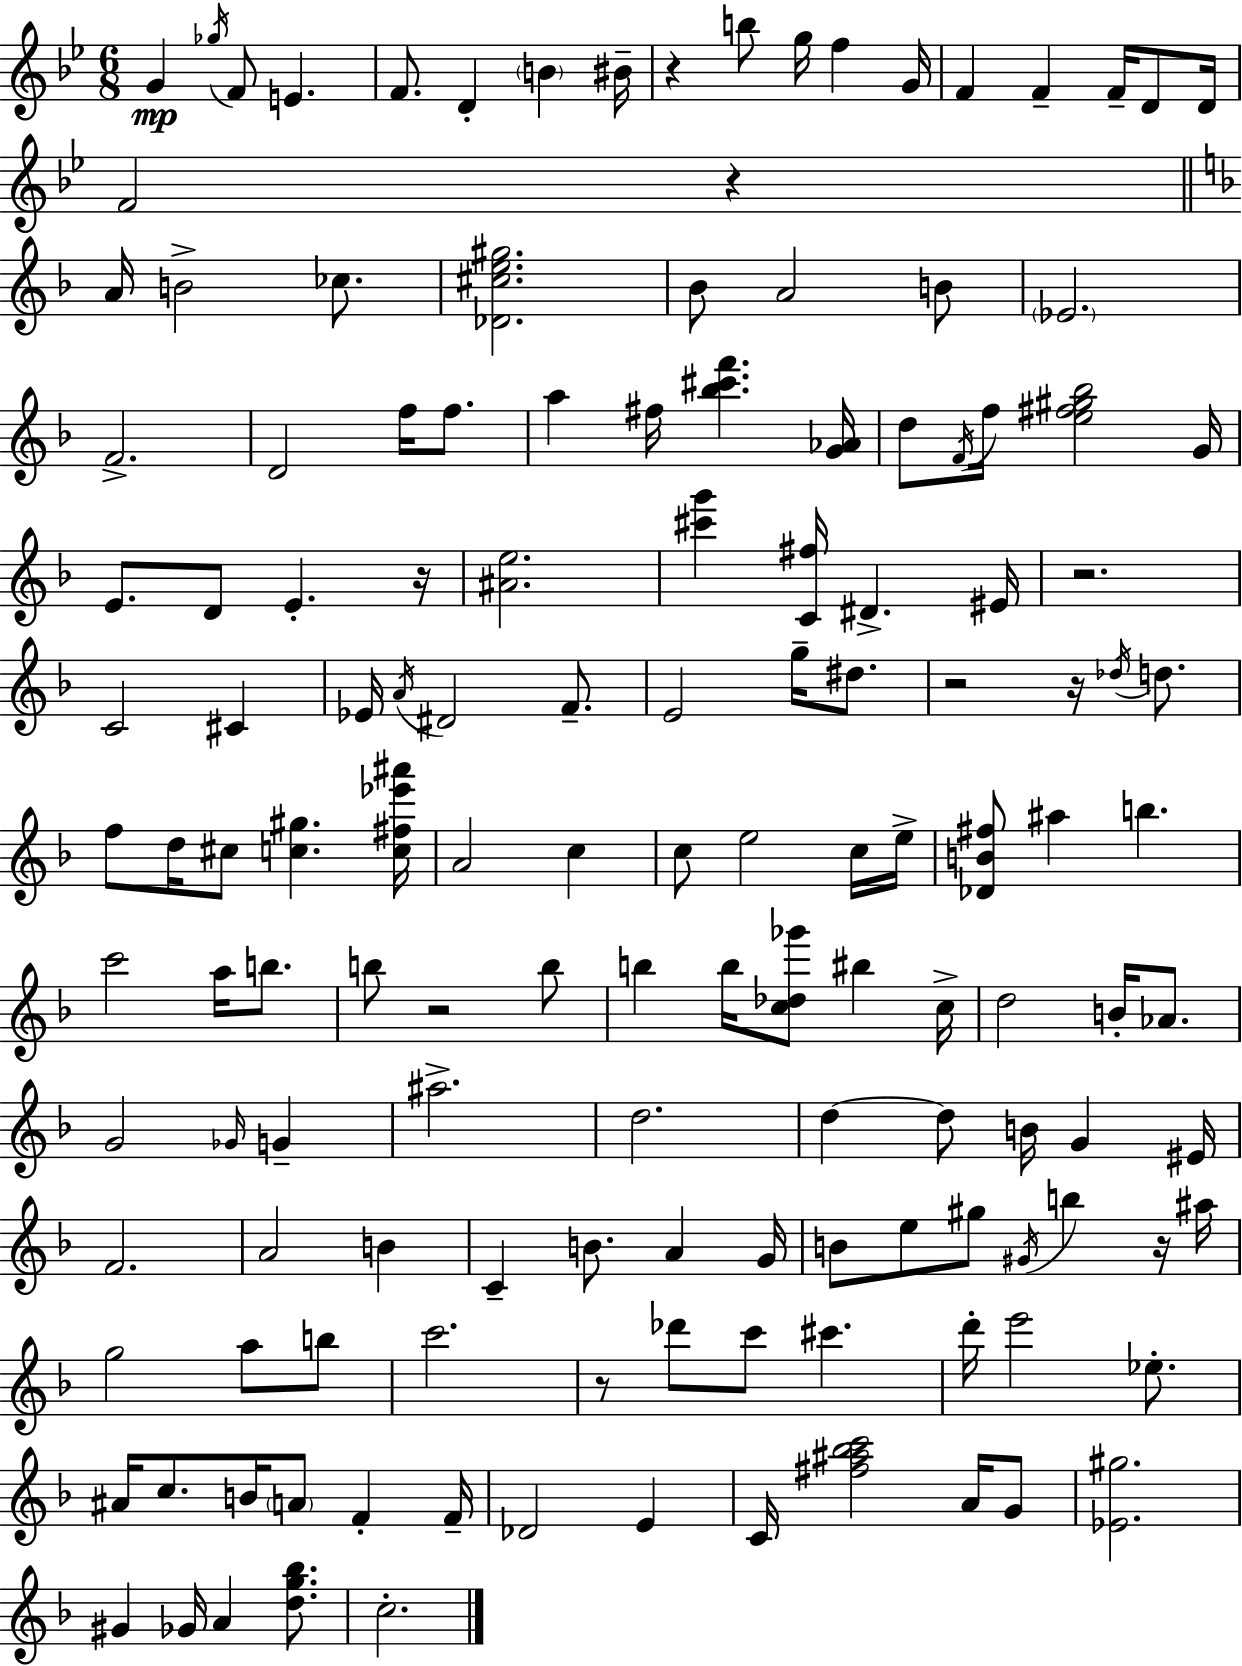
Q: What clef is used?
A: treble